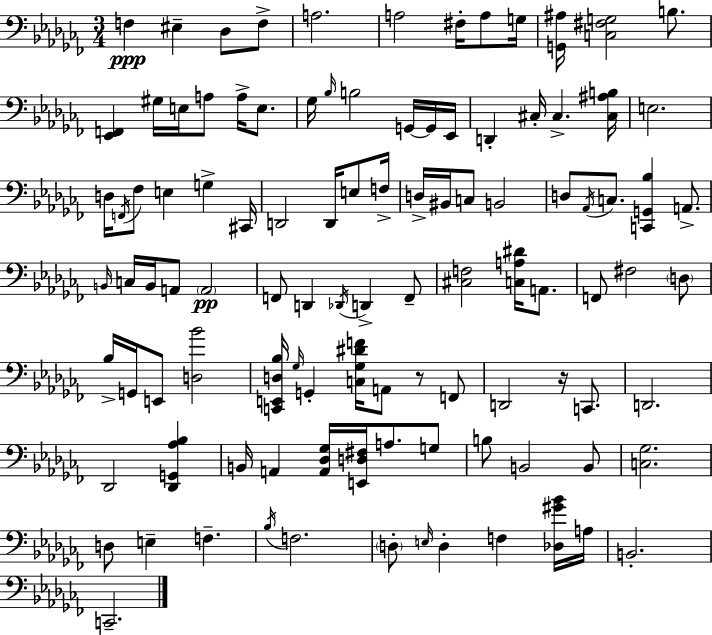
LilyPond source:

{
  \clef bass
  \numericTimeSignature
  \time 3/4
  \key aes \minor
  f4\ppp eis4-- des8 f8-> | a2. | a2 fis16-. a8 g16 | <g, ais>16 <c fis g>2 b8. | \break <ees, f,>4 gis16 e16 a8 a16-> e8. | ges16 \grace { bes16 } b2 g,16~ g,16 ees,16 | d,4-. cis16-. cis4.-> <cis ais b>16 | e2. | \break d16 \acciaccatura { f,16 } fes8 e4 g4-> cis,16 | d,2 d,16 e8 f16-> | d16-> bis,16 c8 b,2 | d8 \acciaccatura { aes,16 } c8. <c, g, bes>4 a,8.-> | \break \grace { b,16 } c16 b,16 a,8 \parenthesize a,2\pp | f,8 d,4 \acciaccatura { des,16 } d,4-> f,8-- | <cis f>2 <c a dis'>16 a,8. | f,8 fis2 \parenthesize d8 | \break bes16-> g,16 e,8 <d bes'>2 | <c, e, d bes>16 \grace { ges16 } g,4-. <c ges dis' f'>16 a,8 r8 f,8 | d,2 r16 c,8. | d,2. | \break des,2 <des, g, aes bes>4 | b,16 a,4 <a, des ges>16 <e, d fis>16 a8. g8 | b8 b,2 b,8 | <c ges>2. | \break d8 e4-- f4.-- | \acciaccatura { bes16 } f2. | \parenthesize d8-. \grace { e16 } d4-. f4 <des gis' bes'>16 a16 | b,2.-. | \break c,2.-- | \bar "|."
}